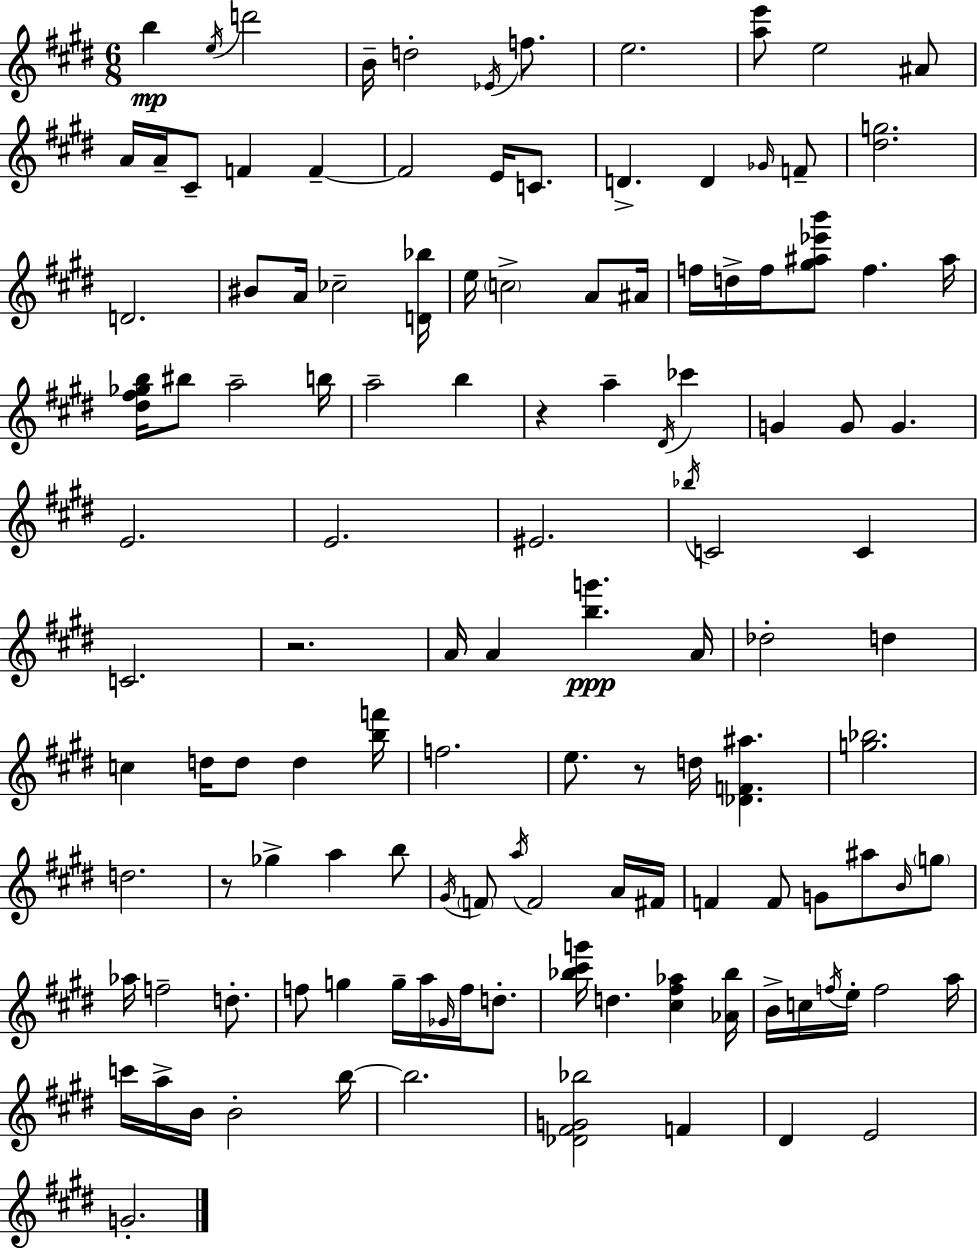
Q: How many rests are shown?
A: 4